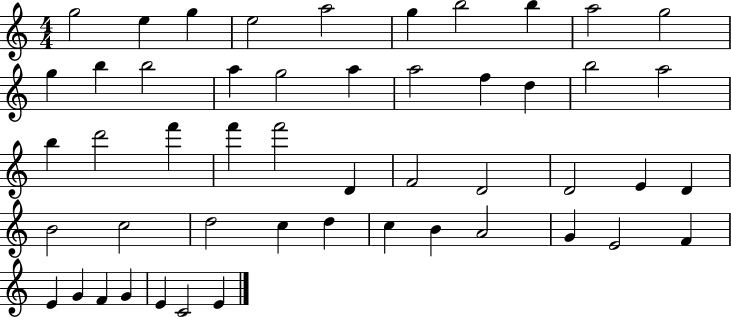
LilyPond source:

{
  \clef treble
  \numericTimeSignature
  \time 4/4
  \key c \major
  g''2 e''4 g''4 | e''2 a''2 | g''4 b''2 b''4 | a''2 g''2 | \break g''4 b''4 b''2 | a''4 g''2 a''4 | a''2 f''4 d''4 | b''2 a''2 | \break b''4 d'''2 f'''4 | f'''4 f'''2 d'4 | f'2 d'2 | d'2 e'4 d'4 | \break b'2 c''2 | d''2 c''4 d''4 | c''4 b'4 a'2 | g'4 e'2 f'4 | \break e'4 g'4 f'4 g'4 | e'4 c'2 e'4 | \bar "|."
}